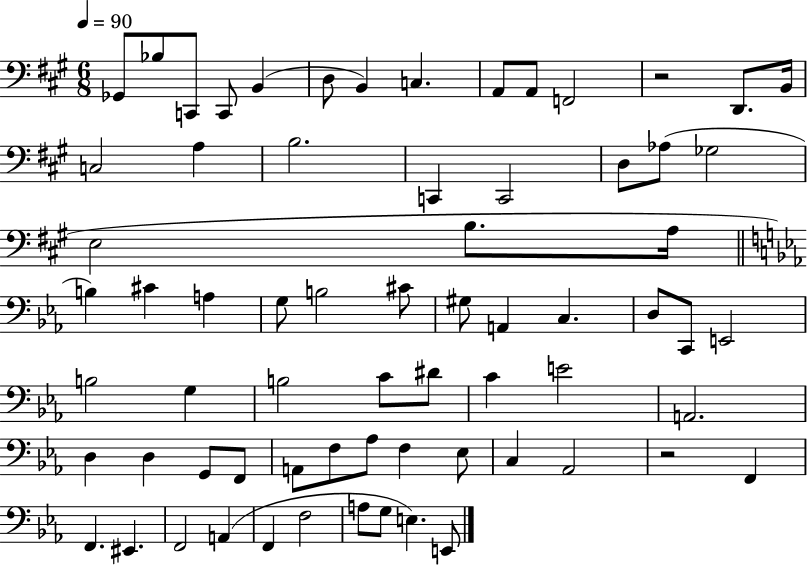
Gb2/e Bb3/e C2/e C2/e B2/q D3/e B2/q C3/q. A2/e A2/e F2/h R/h D2/e. B2/s C3/h A3/q B3/h. C2/q C2/h D3/e Ab3/e Gb3/h E3/h B3/e. A3/s B3/q C#4/q A3/q G3/e B3/h C#4/e G#3/e A2/q C3/q. D3/e C2/e E2/h B3/h G3/q B3/h C4/e D#4/e C4/q E4/h A2/h. D3/q D3/q G2/e F2/e A2/e F3/e Ab3/e F3/q Eb3/e C3/q Ab2/h R/h F2/q F2/q. E#2/q. F2/h A2/q F2/q F3/h A3/e G3/e E3/q. E2/e